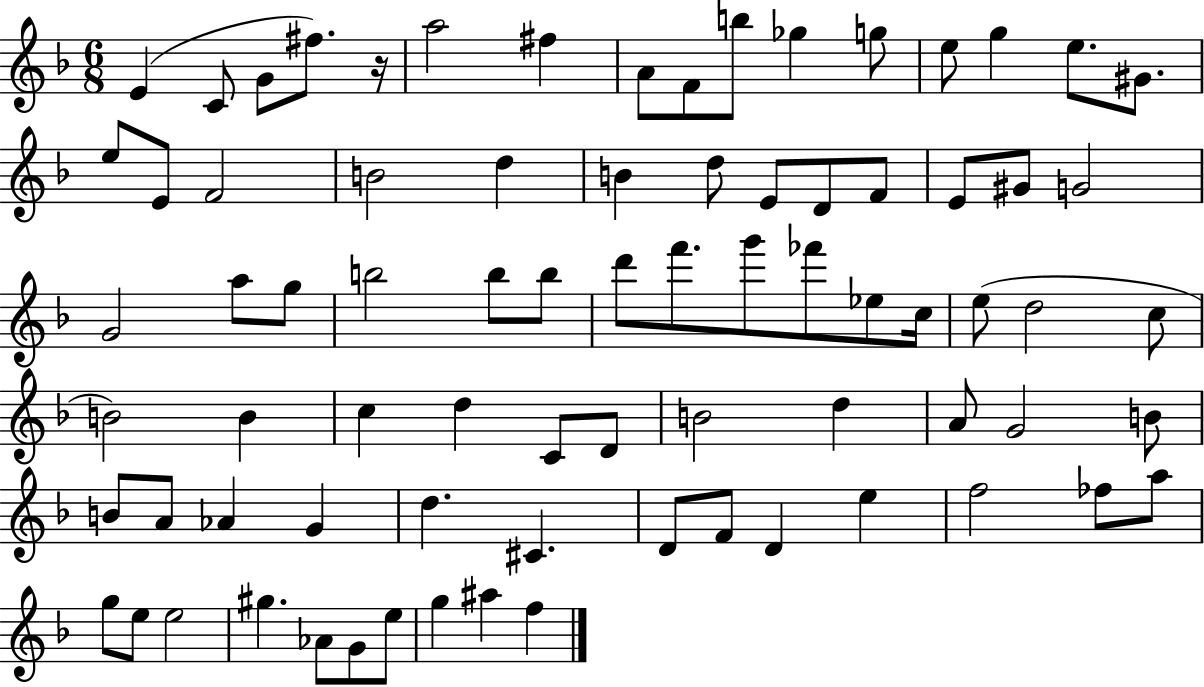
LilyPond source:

{
  \clef treble
  \numericTimeSignature
  \time 6/8
  \key f \major
  e'4( c'8 g'8 fis''8.) r16 | a''2 fis''4 | a'8 f'8 b''8 ges''4 g''8 | e''8 g''4 e''8. gis'8. | \break e''8 e'8 f'2 | b'2 d''4 | b'4 d''8 e'8 d'8 f'8 | e'8 gis'8 g'2 | \break g'2 a''8 g''8 | b''2 b''8 b''8 | d'''8 f'''8. g'''8 fes'''8 ees''8 c''16 | e''8( d''2 c''8 | \break b'2) b'4 | c''4 d''4 c'8 d'8 | b'2 d''4 | a'8 g'2 b'8 | \break b'8 a'8 aes'4 g'4 | d''4. cis'4. | d'8 f'8 d'4 e''4 | f''2 fes''8 a''8 | \break g''8 e''8 e''2 | gis''4. aes'8 g'8 e''8 | g''4 ais''4 f''4 | \bar "|."
}